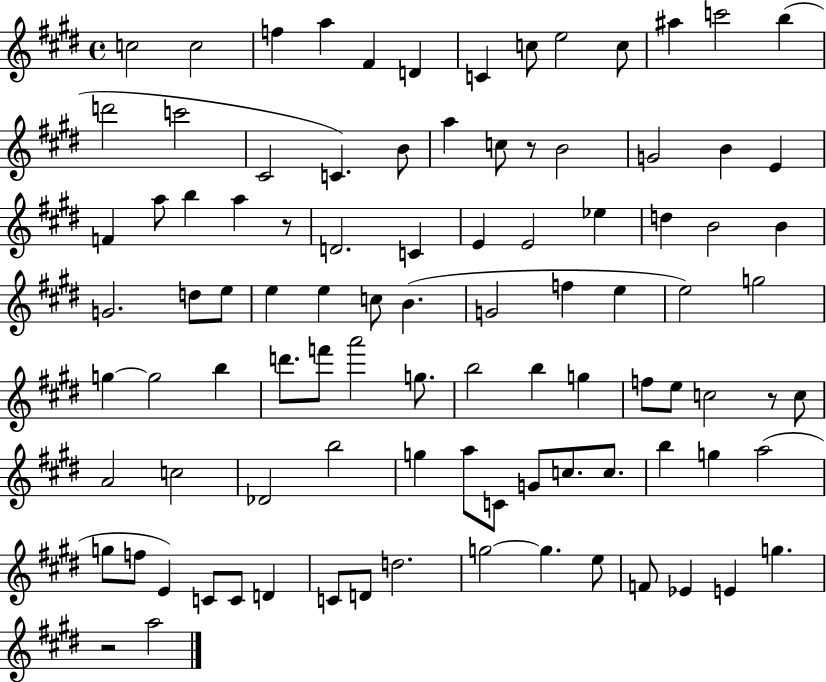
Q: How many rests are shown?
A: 4